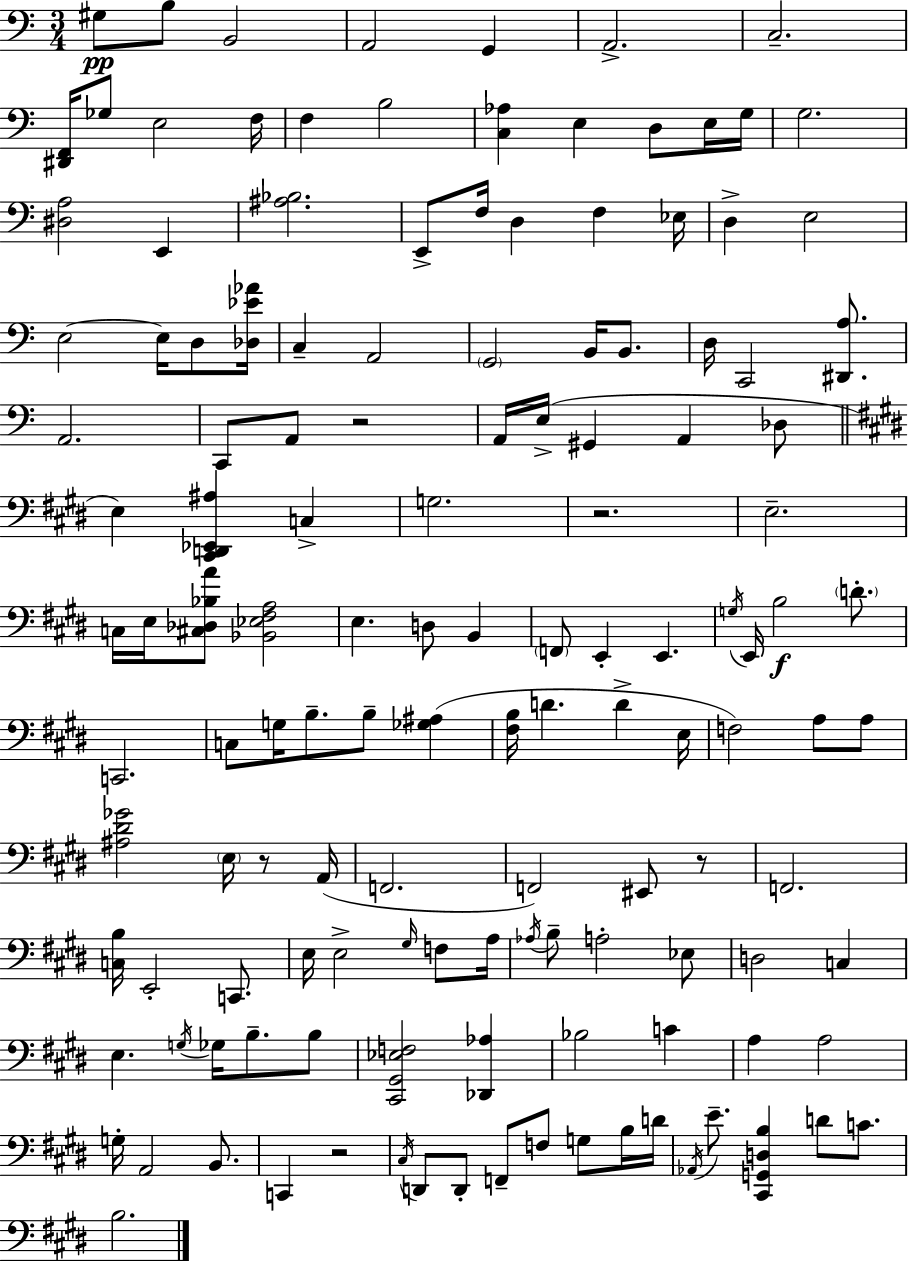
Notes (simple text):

G#3/e B3/e B2/h A2/h G2/q A2/h. C3/h. [D#2,F2]/s Gb3/e E3/h F3/s F3/q B3/h [C3,Ab3]/q E3/q D3/e E3/s G3/s G3/h. [D#3,A3]/h E2/q [A#3,Bb3]/h. E2/e F3/s D3/q F3/q Eb3/s D3/q E3/h E3/h E3/s D3/e [Db3,Eb4,Ab4]/s C3/q A2/h G2/h B2/s B2/e. D3/s C2/h [D#2,A3]/e. A2/h. C2/e A2/e R/h A2/s E3/s G#2/q A2/q Db3/e E3/q [C#2,D2,Eb2,A#3]/q C3/q G3/h. R/h. E3/h. C3/s E3/s [C#3,Db3,Bb3,A4]/e [Bb2,Eb3,F#3,A3]/h E3/q. D3/e B2/q F2/e E2/q E2/q. {G3/s} E2/s B3/h D4/e. C2/h. C3/e G3/s B3/e. B3/e [Gb3,A#3]/q [F#3,B3]/s D4/q. D4/q E3/s F3/h A3/e A3/e [A#3,D#4,Gb4]/h E3/s R/e A2/s F2/h. F2/h E#2/e R/e F2/h. [C3,B3]/s E2/h C2/e. E3/s E3/h {G#3/s} F3/e A3/s {Ab3/s} B3/e A3/h Eb3/e D3/h C3/q E3/q. {G3/s} Gb3/s B3/e. B3/e [C#2,G#2,Eb3,F3]/h [Db2,Ab3]/q Bb3/h C4/q A3/q A3/h G3/s A2/h B2/e. C2/q R/h {C#3/s} D2/e D2/e F2/e F3/e G3/e B3/s D4/s {Ab2/s} E4/e. [C#2,G2,D3,B3]/q D4/e C4/e. B3/h.